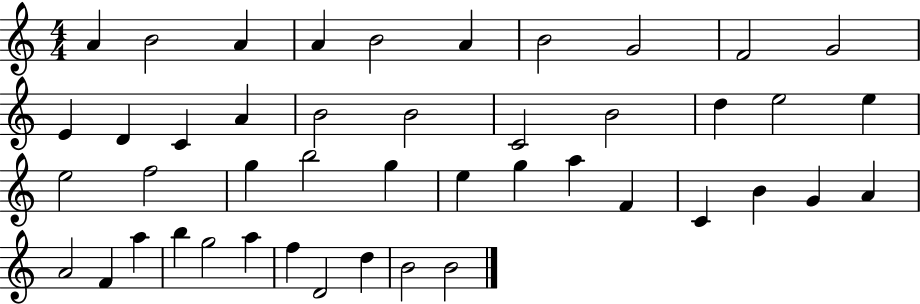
{
  \clef treble
  \numericTimeSignature
  \time 4/4
  \key c \major
  a'4 b'2 a'4 | a'4 b'2 a'4 | b'2 g'2 | f'2 g'2 | \break e'4 d'4 c'4 a'4 | b'2 b'2 | c'2 b'2 | d''4 e''2 e''4 | \break e''2 f''2 | g''4 b''2 g''4 | e''4 g''4 a''4 f'4 | c'4 b'4 g'4 a'4 | \break a'2 f'4 a''4 | b''4 g''2 a''4 | f''4 d'2 d''4 | b'2 b'2 | \break \bar "|."
}